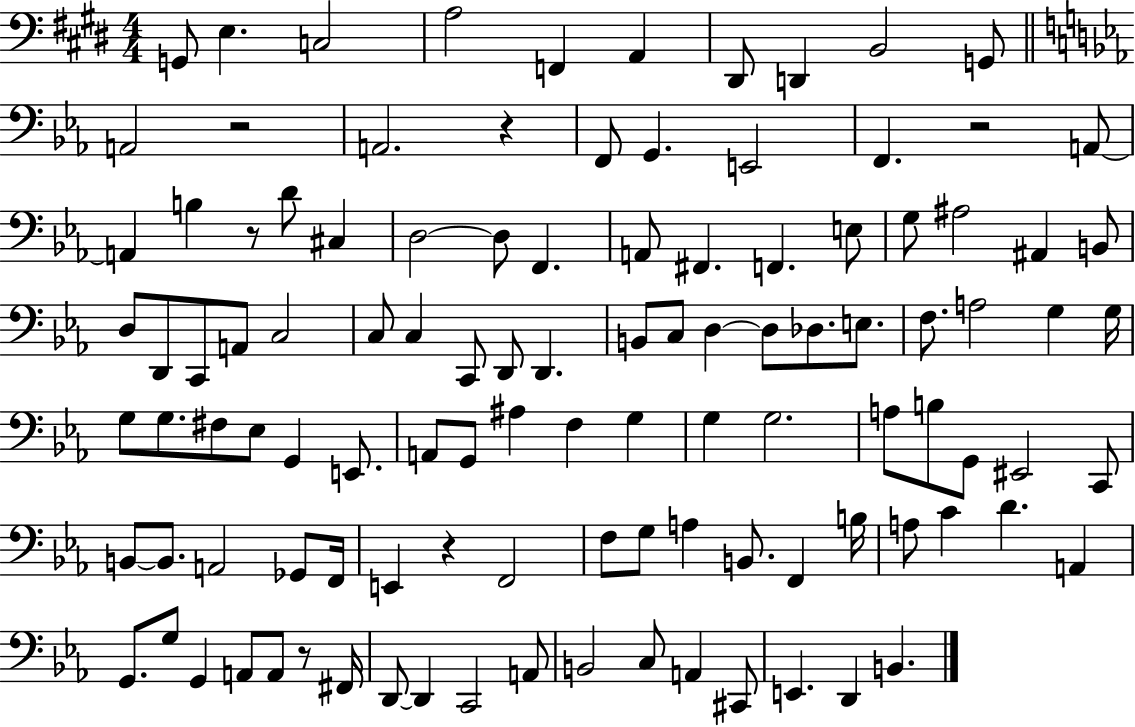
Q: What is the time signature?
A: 4/4